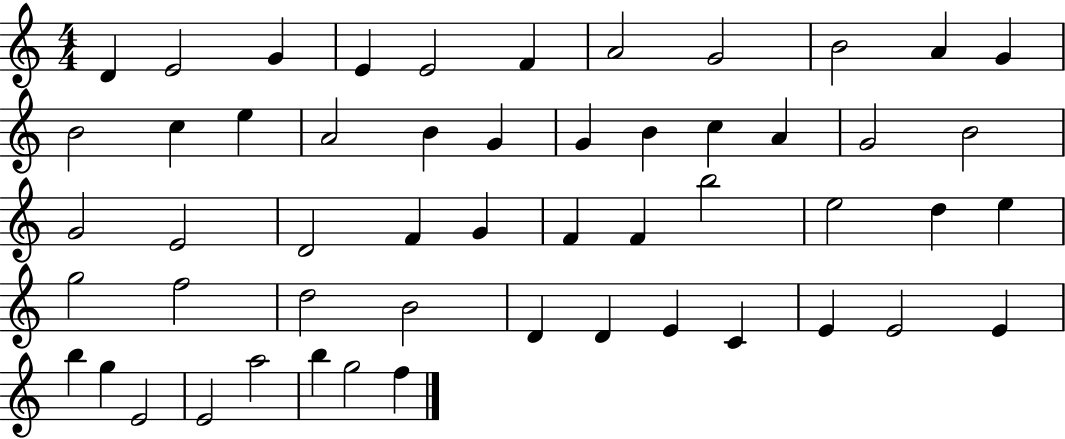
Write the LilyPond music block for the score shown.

{
  \clef treble
  \numericTimeSignature
  \time 4/4
  \key c \major
  d'4 e'2 g'4 | e'4 e'2 f'4 | a'2 g'2 | b'2 a'4 g'4 | \break b'2 c''4 e''4 | a'2 b'4 g'4 | g'4 b'4 c''4 a'4 | g'2 b'2 | \break g'2 e'2 | d'2 f'4 g'4 | f'4 f'4 b''2 | e''2 d''4 e''4 | \break g''2 f''2 | d''2 b'2 | d'4 d'4 e'4 c'4 | e'4 e'2 e'4 | \break b''4 g''4 e'2 | e'2 a''2 | b''4 g''2 f''4 | \bar "|."
}